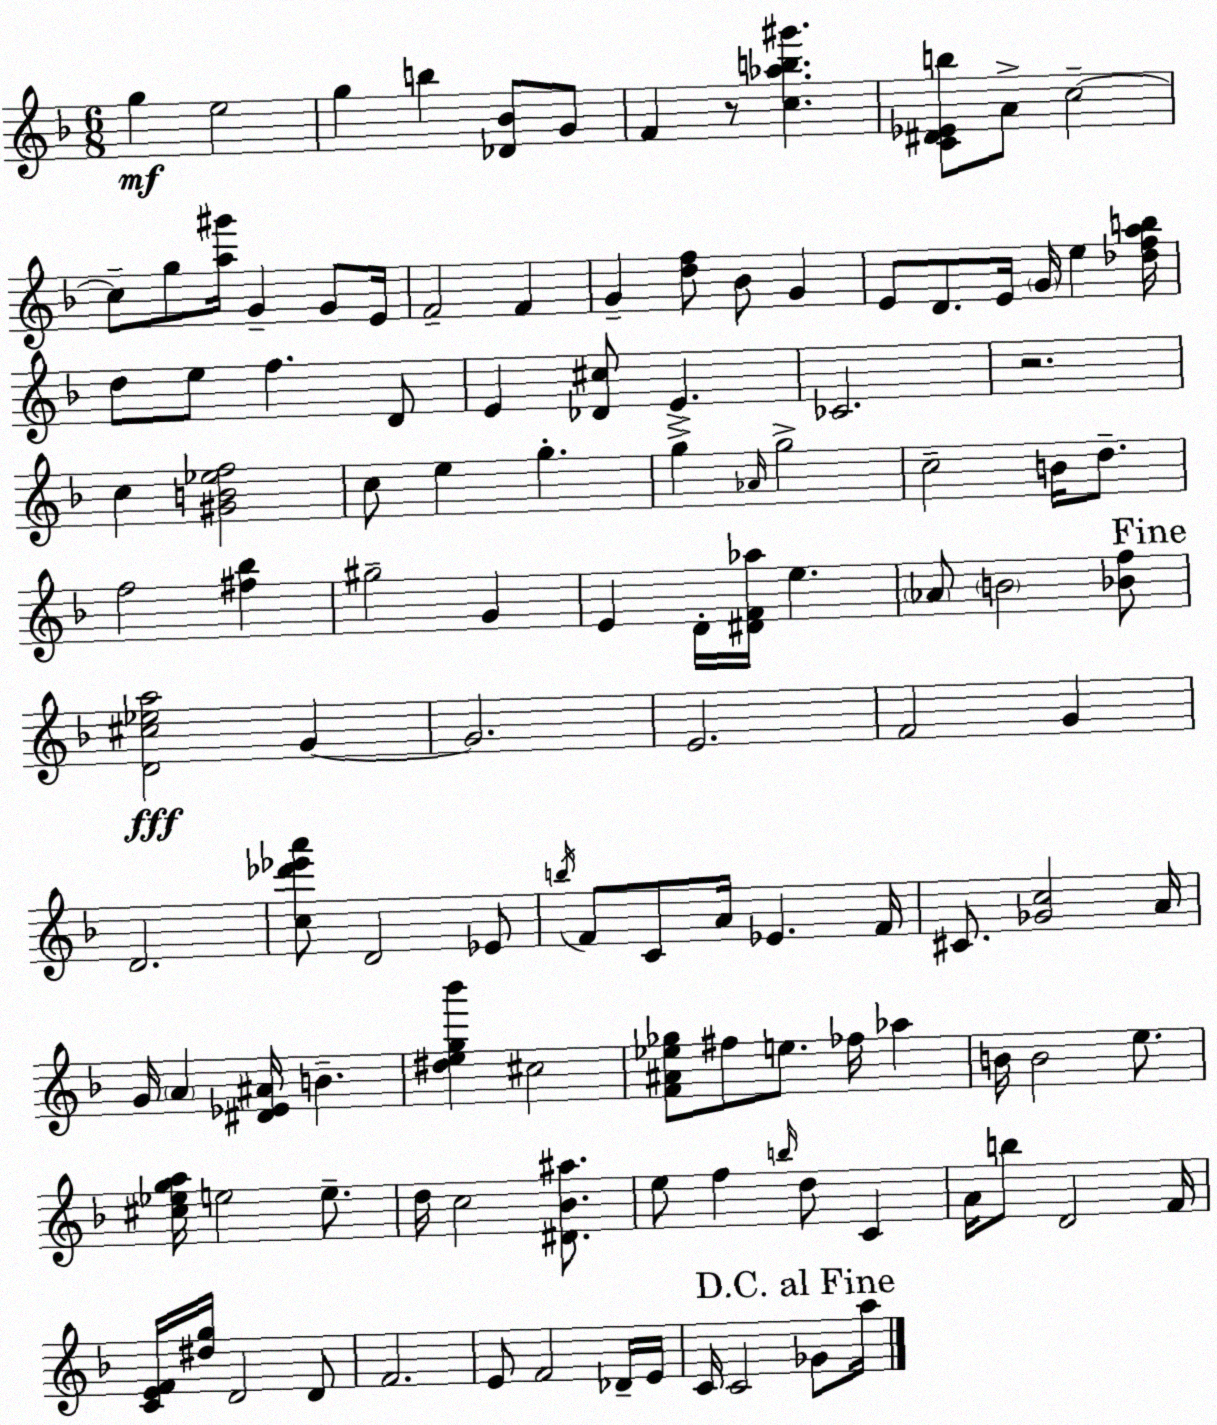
X:1
T:
M:6/8
L:1/8
K:Dm
!mf!g2 e4 | g2 =b2 [_D_B] G | F2 z [c_a=b^g']3 | [C^D_E=b] !accent!A !tenuto!c4- |
!tenuto!c g [a^g']/2 !tenuto!=G2 =G E/2 | !tenuto!F4 F2 | !tenuto!G2 [df] B G2 | E D3/2 E/2 G/2 e2 [_dfa=b]/2 |
d e f3 D | E2 [_D^c] !accent!E3 | _C6 | z6 |
c2 [^G=B_ef]4 | c e2 .g3 | !accent!g2 {_A/2} !accent!g4 | !tenuto!c4 =B/2 !tenuto!d3/2 |
f4 [^fb]2 | !tenuto!^g4 =G2 | E2 .D/2 [^DF_a]/2 e3 | _A =B4 [_Bf] "^Fine"|
!fff![D^c_ea]4 G2- | G6 | E6 | F4 G2 |
D6 | [c_d'_e'a'] =D4 _E | {/=b/2} F C A/2 _E3 F/2 | ^C3/2 [_G=c]4 A/2 |
G/2 A2 [^D_E^A]/2 !tenuto!=B3 | [^degb']2 ^c4 | [F^A_e_g] ^f =e3/2 _f/2 _a2 | =B/2 =B4 e3/2 |
[^c_ega]/2 =e4 !tenuto!=e3/2 | d/2 c4 [^DB^a]3/2 | e f2 {=b/2} d C2 | A/2 =b D4 F/2 |
[CEF]/2 [^dg]/2 =D4 =D | F6 | E F4 !tenuto!_D/2 E/2 | C/2 C4 _G a/2 "^D.C. al Fine"|]